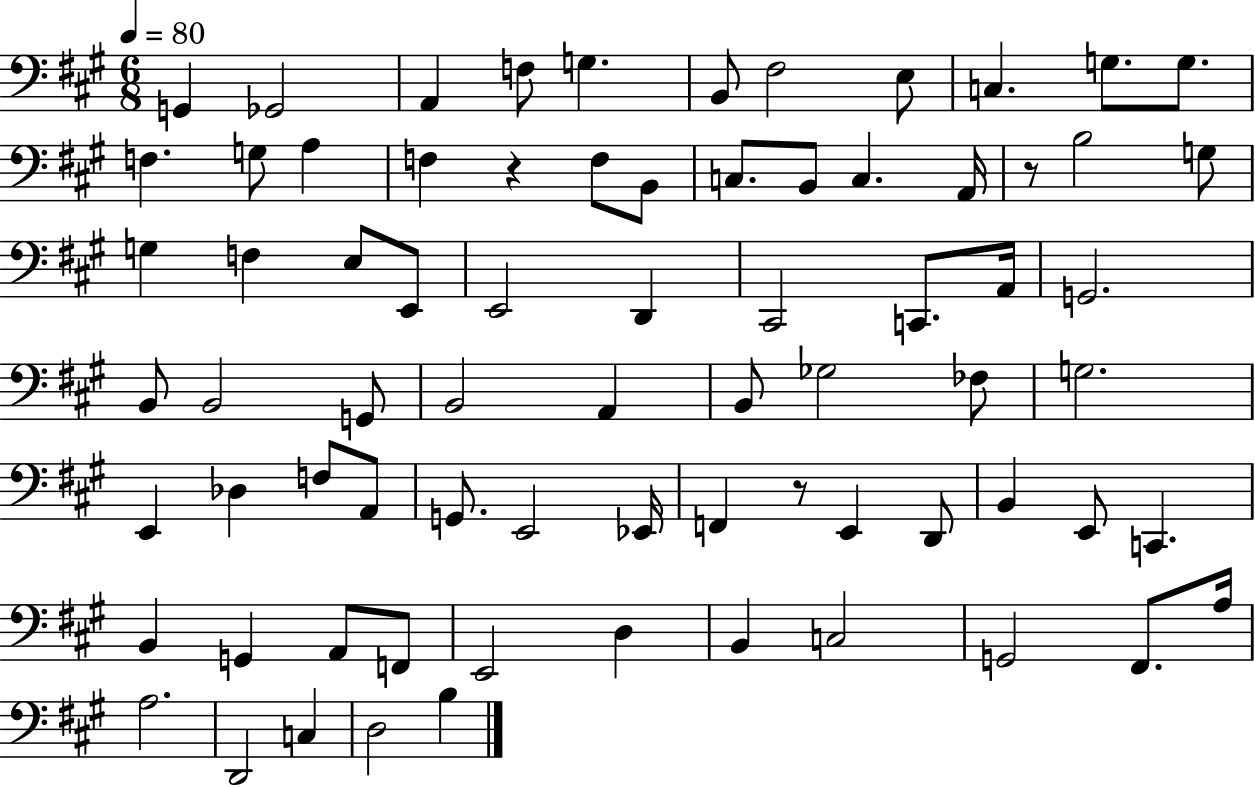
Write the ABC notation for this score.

X:1
T:
M:6/8
L:1/8
Q:1/4=80
K:A clef=bass
=G,,2 _G,,4 | A,,2 =F, =G,3 | B,, F,4 E, | =C,3 =G,3/2 =G,3/2 |
=F,3 =G, A,2 | =F,2 z2 =F, B,, | =C,3/2 B,, =C,3 A,,/2 | z B,4 =G, |
=G,2 =F,2 E, E,, | E,,4 D,,2 | C,,4 =C,,3/2 A,,/2 | =G,,6 |
B,, B,,4 =G,, | B,,4 A,,2 | B,, _G,4 _F, | =G,6 |
E,,2 _D,2 =F, A,, | =G,,3/2 E,,4 _E,,/2 | =F,,2 z E,,2 D,, | B,,2 E,, =C,,3 |
B,,2 =G,,2 A,, =F,, | E,,4 D,2 | B,,2 =C,4 | =G,,4 F,,3/2 A,/2 |
A,6 | D,,4 =C,2 | D,4 B,2 |]